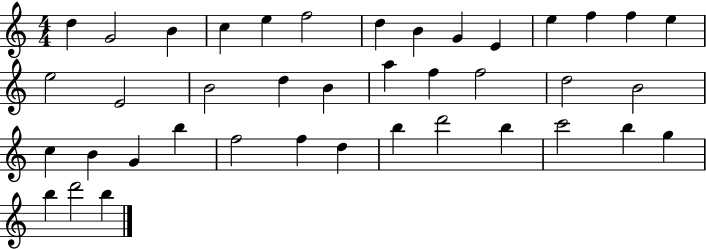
X:1
T:
M:4/4
L:1/8
K:C
d2 G4 B2 | c2 e2 f4 | d2 B2 G2 E2 | e2 f2 f2 e2 |
e4 E4 | B4 d2 B2 | a2 f2 f4 | d4 B4 |
c2 B2 G2 b2 | f4 f2 d2 | b2 d'4 b2 | c'4 b2 g2 |
b2 d'4 b2 |]